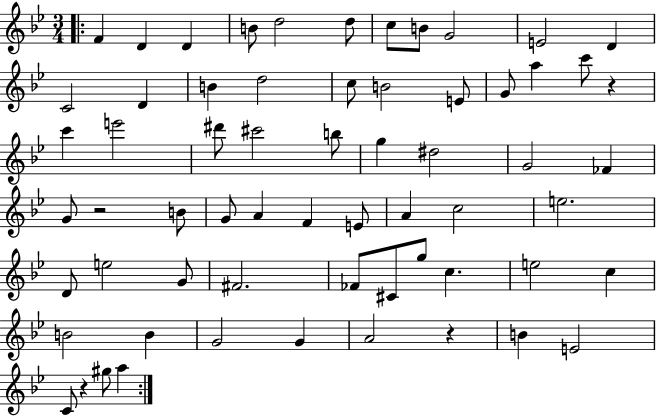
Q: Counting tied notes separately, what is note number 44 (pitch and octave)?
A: Fb4